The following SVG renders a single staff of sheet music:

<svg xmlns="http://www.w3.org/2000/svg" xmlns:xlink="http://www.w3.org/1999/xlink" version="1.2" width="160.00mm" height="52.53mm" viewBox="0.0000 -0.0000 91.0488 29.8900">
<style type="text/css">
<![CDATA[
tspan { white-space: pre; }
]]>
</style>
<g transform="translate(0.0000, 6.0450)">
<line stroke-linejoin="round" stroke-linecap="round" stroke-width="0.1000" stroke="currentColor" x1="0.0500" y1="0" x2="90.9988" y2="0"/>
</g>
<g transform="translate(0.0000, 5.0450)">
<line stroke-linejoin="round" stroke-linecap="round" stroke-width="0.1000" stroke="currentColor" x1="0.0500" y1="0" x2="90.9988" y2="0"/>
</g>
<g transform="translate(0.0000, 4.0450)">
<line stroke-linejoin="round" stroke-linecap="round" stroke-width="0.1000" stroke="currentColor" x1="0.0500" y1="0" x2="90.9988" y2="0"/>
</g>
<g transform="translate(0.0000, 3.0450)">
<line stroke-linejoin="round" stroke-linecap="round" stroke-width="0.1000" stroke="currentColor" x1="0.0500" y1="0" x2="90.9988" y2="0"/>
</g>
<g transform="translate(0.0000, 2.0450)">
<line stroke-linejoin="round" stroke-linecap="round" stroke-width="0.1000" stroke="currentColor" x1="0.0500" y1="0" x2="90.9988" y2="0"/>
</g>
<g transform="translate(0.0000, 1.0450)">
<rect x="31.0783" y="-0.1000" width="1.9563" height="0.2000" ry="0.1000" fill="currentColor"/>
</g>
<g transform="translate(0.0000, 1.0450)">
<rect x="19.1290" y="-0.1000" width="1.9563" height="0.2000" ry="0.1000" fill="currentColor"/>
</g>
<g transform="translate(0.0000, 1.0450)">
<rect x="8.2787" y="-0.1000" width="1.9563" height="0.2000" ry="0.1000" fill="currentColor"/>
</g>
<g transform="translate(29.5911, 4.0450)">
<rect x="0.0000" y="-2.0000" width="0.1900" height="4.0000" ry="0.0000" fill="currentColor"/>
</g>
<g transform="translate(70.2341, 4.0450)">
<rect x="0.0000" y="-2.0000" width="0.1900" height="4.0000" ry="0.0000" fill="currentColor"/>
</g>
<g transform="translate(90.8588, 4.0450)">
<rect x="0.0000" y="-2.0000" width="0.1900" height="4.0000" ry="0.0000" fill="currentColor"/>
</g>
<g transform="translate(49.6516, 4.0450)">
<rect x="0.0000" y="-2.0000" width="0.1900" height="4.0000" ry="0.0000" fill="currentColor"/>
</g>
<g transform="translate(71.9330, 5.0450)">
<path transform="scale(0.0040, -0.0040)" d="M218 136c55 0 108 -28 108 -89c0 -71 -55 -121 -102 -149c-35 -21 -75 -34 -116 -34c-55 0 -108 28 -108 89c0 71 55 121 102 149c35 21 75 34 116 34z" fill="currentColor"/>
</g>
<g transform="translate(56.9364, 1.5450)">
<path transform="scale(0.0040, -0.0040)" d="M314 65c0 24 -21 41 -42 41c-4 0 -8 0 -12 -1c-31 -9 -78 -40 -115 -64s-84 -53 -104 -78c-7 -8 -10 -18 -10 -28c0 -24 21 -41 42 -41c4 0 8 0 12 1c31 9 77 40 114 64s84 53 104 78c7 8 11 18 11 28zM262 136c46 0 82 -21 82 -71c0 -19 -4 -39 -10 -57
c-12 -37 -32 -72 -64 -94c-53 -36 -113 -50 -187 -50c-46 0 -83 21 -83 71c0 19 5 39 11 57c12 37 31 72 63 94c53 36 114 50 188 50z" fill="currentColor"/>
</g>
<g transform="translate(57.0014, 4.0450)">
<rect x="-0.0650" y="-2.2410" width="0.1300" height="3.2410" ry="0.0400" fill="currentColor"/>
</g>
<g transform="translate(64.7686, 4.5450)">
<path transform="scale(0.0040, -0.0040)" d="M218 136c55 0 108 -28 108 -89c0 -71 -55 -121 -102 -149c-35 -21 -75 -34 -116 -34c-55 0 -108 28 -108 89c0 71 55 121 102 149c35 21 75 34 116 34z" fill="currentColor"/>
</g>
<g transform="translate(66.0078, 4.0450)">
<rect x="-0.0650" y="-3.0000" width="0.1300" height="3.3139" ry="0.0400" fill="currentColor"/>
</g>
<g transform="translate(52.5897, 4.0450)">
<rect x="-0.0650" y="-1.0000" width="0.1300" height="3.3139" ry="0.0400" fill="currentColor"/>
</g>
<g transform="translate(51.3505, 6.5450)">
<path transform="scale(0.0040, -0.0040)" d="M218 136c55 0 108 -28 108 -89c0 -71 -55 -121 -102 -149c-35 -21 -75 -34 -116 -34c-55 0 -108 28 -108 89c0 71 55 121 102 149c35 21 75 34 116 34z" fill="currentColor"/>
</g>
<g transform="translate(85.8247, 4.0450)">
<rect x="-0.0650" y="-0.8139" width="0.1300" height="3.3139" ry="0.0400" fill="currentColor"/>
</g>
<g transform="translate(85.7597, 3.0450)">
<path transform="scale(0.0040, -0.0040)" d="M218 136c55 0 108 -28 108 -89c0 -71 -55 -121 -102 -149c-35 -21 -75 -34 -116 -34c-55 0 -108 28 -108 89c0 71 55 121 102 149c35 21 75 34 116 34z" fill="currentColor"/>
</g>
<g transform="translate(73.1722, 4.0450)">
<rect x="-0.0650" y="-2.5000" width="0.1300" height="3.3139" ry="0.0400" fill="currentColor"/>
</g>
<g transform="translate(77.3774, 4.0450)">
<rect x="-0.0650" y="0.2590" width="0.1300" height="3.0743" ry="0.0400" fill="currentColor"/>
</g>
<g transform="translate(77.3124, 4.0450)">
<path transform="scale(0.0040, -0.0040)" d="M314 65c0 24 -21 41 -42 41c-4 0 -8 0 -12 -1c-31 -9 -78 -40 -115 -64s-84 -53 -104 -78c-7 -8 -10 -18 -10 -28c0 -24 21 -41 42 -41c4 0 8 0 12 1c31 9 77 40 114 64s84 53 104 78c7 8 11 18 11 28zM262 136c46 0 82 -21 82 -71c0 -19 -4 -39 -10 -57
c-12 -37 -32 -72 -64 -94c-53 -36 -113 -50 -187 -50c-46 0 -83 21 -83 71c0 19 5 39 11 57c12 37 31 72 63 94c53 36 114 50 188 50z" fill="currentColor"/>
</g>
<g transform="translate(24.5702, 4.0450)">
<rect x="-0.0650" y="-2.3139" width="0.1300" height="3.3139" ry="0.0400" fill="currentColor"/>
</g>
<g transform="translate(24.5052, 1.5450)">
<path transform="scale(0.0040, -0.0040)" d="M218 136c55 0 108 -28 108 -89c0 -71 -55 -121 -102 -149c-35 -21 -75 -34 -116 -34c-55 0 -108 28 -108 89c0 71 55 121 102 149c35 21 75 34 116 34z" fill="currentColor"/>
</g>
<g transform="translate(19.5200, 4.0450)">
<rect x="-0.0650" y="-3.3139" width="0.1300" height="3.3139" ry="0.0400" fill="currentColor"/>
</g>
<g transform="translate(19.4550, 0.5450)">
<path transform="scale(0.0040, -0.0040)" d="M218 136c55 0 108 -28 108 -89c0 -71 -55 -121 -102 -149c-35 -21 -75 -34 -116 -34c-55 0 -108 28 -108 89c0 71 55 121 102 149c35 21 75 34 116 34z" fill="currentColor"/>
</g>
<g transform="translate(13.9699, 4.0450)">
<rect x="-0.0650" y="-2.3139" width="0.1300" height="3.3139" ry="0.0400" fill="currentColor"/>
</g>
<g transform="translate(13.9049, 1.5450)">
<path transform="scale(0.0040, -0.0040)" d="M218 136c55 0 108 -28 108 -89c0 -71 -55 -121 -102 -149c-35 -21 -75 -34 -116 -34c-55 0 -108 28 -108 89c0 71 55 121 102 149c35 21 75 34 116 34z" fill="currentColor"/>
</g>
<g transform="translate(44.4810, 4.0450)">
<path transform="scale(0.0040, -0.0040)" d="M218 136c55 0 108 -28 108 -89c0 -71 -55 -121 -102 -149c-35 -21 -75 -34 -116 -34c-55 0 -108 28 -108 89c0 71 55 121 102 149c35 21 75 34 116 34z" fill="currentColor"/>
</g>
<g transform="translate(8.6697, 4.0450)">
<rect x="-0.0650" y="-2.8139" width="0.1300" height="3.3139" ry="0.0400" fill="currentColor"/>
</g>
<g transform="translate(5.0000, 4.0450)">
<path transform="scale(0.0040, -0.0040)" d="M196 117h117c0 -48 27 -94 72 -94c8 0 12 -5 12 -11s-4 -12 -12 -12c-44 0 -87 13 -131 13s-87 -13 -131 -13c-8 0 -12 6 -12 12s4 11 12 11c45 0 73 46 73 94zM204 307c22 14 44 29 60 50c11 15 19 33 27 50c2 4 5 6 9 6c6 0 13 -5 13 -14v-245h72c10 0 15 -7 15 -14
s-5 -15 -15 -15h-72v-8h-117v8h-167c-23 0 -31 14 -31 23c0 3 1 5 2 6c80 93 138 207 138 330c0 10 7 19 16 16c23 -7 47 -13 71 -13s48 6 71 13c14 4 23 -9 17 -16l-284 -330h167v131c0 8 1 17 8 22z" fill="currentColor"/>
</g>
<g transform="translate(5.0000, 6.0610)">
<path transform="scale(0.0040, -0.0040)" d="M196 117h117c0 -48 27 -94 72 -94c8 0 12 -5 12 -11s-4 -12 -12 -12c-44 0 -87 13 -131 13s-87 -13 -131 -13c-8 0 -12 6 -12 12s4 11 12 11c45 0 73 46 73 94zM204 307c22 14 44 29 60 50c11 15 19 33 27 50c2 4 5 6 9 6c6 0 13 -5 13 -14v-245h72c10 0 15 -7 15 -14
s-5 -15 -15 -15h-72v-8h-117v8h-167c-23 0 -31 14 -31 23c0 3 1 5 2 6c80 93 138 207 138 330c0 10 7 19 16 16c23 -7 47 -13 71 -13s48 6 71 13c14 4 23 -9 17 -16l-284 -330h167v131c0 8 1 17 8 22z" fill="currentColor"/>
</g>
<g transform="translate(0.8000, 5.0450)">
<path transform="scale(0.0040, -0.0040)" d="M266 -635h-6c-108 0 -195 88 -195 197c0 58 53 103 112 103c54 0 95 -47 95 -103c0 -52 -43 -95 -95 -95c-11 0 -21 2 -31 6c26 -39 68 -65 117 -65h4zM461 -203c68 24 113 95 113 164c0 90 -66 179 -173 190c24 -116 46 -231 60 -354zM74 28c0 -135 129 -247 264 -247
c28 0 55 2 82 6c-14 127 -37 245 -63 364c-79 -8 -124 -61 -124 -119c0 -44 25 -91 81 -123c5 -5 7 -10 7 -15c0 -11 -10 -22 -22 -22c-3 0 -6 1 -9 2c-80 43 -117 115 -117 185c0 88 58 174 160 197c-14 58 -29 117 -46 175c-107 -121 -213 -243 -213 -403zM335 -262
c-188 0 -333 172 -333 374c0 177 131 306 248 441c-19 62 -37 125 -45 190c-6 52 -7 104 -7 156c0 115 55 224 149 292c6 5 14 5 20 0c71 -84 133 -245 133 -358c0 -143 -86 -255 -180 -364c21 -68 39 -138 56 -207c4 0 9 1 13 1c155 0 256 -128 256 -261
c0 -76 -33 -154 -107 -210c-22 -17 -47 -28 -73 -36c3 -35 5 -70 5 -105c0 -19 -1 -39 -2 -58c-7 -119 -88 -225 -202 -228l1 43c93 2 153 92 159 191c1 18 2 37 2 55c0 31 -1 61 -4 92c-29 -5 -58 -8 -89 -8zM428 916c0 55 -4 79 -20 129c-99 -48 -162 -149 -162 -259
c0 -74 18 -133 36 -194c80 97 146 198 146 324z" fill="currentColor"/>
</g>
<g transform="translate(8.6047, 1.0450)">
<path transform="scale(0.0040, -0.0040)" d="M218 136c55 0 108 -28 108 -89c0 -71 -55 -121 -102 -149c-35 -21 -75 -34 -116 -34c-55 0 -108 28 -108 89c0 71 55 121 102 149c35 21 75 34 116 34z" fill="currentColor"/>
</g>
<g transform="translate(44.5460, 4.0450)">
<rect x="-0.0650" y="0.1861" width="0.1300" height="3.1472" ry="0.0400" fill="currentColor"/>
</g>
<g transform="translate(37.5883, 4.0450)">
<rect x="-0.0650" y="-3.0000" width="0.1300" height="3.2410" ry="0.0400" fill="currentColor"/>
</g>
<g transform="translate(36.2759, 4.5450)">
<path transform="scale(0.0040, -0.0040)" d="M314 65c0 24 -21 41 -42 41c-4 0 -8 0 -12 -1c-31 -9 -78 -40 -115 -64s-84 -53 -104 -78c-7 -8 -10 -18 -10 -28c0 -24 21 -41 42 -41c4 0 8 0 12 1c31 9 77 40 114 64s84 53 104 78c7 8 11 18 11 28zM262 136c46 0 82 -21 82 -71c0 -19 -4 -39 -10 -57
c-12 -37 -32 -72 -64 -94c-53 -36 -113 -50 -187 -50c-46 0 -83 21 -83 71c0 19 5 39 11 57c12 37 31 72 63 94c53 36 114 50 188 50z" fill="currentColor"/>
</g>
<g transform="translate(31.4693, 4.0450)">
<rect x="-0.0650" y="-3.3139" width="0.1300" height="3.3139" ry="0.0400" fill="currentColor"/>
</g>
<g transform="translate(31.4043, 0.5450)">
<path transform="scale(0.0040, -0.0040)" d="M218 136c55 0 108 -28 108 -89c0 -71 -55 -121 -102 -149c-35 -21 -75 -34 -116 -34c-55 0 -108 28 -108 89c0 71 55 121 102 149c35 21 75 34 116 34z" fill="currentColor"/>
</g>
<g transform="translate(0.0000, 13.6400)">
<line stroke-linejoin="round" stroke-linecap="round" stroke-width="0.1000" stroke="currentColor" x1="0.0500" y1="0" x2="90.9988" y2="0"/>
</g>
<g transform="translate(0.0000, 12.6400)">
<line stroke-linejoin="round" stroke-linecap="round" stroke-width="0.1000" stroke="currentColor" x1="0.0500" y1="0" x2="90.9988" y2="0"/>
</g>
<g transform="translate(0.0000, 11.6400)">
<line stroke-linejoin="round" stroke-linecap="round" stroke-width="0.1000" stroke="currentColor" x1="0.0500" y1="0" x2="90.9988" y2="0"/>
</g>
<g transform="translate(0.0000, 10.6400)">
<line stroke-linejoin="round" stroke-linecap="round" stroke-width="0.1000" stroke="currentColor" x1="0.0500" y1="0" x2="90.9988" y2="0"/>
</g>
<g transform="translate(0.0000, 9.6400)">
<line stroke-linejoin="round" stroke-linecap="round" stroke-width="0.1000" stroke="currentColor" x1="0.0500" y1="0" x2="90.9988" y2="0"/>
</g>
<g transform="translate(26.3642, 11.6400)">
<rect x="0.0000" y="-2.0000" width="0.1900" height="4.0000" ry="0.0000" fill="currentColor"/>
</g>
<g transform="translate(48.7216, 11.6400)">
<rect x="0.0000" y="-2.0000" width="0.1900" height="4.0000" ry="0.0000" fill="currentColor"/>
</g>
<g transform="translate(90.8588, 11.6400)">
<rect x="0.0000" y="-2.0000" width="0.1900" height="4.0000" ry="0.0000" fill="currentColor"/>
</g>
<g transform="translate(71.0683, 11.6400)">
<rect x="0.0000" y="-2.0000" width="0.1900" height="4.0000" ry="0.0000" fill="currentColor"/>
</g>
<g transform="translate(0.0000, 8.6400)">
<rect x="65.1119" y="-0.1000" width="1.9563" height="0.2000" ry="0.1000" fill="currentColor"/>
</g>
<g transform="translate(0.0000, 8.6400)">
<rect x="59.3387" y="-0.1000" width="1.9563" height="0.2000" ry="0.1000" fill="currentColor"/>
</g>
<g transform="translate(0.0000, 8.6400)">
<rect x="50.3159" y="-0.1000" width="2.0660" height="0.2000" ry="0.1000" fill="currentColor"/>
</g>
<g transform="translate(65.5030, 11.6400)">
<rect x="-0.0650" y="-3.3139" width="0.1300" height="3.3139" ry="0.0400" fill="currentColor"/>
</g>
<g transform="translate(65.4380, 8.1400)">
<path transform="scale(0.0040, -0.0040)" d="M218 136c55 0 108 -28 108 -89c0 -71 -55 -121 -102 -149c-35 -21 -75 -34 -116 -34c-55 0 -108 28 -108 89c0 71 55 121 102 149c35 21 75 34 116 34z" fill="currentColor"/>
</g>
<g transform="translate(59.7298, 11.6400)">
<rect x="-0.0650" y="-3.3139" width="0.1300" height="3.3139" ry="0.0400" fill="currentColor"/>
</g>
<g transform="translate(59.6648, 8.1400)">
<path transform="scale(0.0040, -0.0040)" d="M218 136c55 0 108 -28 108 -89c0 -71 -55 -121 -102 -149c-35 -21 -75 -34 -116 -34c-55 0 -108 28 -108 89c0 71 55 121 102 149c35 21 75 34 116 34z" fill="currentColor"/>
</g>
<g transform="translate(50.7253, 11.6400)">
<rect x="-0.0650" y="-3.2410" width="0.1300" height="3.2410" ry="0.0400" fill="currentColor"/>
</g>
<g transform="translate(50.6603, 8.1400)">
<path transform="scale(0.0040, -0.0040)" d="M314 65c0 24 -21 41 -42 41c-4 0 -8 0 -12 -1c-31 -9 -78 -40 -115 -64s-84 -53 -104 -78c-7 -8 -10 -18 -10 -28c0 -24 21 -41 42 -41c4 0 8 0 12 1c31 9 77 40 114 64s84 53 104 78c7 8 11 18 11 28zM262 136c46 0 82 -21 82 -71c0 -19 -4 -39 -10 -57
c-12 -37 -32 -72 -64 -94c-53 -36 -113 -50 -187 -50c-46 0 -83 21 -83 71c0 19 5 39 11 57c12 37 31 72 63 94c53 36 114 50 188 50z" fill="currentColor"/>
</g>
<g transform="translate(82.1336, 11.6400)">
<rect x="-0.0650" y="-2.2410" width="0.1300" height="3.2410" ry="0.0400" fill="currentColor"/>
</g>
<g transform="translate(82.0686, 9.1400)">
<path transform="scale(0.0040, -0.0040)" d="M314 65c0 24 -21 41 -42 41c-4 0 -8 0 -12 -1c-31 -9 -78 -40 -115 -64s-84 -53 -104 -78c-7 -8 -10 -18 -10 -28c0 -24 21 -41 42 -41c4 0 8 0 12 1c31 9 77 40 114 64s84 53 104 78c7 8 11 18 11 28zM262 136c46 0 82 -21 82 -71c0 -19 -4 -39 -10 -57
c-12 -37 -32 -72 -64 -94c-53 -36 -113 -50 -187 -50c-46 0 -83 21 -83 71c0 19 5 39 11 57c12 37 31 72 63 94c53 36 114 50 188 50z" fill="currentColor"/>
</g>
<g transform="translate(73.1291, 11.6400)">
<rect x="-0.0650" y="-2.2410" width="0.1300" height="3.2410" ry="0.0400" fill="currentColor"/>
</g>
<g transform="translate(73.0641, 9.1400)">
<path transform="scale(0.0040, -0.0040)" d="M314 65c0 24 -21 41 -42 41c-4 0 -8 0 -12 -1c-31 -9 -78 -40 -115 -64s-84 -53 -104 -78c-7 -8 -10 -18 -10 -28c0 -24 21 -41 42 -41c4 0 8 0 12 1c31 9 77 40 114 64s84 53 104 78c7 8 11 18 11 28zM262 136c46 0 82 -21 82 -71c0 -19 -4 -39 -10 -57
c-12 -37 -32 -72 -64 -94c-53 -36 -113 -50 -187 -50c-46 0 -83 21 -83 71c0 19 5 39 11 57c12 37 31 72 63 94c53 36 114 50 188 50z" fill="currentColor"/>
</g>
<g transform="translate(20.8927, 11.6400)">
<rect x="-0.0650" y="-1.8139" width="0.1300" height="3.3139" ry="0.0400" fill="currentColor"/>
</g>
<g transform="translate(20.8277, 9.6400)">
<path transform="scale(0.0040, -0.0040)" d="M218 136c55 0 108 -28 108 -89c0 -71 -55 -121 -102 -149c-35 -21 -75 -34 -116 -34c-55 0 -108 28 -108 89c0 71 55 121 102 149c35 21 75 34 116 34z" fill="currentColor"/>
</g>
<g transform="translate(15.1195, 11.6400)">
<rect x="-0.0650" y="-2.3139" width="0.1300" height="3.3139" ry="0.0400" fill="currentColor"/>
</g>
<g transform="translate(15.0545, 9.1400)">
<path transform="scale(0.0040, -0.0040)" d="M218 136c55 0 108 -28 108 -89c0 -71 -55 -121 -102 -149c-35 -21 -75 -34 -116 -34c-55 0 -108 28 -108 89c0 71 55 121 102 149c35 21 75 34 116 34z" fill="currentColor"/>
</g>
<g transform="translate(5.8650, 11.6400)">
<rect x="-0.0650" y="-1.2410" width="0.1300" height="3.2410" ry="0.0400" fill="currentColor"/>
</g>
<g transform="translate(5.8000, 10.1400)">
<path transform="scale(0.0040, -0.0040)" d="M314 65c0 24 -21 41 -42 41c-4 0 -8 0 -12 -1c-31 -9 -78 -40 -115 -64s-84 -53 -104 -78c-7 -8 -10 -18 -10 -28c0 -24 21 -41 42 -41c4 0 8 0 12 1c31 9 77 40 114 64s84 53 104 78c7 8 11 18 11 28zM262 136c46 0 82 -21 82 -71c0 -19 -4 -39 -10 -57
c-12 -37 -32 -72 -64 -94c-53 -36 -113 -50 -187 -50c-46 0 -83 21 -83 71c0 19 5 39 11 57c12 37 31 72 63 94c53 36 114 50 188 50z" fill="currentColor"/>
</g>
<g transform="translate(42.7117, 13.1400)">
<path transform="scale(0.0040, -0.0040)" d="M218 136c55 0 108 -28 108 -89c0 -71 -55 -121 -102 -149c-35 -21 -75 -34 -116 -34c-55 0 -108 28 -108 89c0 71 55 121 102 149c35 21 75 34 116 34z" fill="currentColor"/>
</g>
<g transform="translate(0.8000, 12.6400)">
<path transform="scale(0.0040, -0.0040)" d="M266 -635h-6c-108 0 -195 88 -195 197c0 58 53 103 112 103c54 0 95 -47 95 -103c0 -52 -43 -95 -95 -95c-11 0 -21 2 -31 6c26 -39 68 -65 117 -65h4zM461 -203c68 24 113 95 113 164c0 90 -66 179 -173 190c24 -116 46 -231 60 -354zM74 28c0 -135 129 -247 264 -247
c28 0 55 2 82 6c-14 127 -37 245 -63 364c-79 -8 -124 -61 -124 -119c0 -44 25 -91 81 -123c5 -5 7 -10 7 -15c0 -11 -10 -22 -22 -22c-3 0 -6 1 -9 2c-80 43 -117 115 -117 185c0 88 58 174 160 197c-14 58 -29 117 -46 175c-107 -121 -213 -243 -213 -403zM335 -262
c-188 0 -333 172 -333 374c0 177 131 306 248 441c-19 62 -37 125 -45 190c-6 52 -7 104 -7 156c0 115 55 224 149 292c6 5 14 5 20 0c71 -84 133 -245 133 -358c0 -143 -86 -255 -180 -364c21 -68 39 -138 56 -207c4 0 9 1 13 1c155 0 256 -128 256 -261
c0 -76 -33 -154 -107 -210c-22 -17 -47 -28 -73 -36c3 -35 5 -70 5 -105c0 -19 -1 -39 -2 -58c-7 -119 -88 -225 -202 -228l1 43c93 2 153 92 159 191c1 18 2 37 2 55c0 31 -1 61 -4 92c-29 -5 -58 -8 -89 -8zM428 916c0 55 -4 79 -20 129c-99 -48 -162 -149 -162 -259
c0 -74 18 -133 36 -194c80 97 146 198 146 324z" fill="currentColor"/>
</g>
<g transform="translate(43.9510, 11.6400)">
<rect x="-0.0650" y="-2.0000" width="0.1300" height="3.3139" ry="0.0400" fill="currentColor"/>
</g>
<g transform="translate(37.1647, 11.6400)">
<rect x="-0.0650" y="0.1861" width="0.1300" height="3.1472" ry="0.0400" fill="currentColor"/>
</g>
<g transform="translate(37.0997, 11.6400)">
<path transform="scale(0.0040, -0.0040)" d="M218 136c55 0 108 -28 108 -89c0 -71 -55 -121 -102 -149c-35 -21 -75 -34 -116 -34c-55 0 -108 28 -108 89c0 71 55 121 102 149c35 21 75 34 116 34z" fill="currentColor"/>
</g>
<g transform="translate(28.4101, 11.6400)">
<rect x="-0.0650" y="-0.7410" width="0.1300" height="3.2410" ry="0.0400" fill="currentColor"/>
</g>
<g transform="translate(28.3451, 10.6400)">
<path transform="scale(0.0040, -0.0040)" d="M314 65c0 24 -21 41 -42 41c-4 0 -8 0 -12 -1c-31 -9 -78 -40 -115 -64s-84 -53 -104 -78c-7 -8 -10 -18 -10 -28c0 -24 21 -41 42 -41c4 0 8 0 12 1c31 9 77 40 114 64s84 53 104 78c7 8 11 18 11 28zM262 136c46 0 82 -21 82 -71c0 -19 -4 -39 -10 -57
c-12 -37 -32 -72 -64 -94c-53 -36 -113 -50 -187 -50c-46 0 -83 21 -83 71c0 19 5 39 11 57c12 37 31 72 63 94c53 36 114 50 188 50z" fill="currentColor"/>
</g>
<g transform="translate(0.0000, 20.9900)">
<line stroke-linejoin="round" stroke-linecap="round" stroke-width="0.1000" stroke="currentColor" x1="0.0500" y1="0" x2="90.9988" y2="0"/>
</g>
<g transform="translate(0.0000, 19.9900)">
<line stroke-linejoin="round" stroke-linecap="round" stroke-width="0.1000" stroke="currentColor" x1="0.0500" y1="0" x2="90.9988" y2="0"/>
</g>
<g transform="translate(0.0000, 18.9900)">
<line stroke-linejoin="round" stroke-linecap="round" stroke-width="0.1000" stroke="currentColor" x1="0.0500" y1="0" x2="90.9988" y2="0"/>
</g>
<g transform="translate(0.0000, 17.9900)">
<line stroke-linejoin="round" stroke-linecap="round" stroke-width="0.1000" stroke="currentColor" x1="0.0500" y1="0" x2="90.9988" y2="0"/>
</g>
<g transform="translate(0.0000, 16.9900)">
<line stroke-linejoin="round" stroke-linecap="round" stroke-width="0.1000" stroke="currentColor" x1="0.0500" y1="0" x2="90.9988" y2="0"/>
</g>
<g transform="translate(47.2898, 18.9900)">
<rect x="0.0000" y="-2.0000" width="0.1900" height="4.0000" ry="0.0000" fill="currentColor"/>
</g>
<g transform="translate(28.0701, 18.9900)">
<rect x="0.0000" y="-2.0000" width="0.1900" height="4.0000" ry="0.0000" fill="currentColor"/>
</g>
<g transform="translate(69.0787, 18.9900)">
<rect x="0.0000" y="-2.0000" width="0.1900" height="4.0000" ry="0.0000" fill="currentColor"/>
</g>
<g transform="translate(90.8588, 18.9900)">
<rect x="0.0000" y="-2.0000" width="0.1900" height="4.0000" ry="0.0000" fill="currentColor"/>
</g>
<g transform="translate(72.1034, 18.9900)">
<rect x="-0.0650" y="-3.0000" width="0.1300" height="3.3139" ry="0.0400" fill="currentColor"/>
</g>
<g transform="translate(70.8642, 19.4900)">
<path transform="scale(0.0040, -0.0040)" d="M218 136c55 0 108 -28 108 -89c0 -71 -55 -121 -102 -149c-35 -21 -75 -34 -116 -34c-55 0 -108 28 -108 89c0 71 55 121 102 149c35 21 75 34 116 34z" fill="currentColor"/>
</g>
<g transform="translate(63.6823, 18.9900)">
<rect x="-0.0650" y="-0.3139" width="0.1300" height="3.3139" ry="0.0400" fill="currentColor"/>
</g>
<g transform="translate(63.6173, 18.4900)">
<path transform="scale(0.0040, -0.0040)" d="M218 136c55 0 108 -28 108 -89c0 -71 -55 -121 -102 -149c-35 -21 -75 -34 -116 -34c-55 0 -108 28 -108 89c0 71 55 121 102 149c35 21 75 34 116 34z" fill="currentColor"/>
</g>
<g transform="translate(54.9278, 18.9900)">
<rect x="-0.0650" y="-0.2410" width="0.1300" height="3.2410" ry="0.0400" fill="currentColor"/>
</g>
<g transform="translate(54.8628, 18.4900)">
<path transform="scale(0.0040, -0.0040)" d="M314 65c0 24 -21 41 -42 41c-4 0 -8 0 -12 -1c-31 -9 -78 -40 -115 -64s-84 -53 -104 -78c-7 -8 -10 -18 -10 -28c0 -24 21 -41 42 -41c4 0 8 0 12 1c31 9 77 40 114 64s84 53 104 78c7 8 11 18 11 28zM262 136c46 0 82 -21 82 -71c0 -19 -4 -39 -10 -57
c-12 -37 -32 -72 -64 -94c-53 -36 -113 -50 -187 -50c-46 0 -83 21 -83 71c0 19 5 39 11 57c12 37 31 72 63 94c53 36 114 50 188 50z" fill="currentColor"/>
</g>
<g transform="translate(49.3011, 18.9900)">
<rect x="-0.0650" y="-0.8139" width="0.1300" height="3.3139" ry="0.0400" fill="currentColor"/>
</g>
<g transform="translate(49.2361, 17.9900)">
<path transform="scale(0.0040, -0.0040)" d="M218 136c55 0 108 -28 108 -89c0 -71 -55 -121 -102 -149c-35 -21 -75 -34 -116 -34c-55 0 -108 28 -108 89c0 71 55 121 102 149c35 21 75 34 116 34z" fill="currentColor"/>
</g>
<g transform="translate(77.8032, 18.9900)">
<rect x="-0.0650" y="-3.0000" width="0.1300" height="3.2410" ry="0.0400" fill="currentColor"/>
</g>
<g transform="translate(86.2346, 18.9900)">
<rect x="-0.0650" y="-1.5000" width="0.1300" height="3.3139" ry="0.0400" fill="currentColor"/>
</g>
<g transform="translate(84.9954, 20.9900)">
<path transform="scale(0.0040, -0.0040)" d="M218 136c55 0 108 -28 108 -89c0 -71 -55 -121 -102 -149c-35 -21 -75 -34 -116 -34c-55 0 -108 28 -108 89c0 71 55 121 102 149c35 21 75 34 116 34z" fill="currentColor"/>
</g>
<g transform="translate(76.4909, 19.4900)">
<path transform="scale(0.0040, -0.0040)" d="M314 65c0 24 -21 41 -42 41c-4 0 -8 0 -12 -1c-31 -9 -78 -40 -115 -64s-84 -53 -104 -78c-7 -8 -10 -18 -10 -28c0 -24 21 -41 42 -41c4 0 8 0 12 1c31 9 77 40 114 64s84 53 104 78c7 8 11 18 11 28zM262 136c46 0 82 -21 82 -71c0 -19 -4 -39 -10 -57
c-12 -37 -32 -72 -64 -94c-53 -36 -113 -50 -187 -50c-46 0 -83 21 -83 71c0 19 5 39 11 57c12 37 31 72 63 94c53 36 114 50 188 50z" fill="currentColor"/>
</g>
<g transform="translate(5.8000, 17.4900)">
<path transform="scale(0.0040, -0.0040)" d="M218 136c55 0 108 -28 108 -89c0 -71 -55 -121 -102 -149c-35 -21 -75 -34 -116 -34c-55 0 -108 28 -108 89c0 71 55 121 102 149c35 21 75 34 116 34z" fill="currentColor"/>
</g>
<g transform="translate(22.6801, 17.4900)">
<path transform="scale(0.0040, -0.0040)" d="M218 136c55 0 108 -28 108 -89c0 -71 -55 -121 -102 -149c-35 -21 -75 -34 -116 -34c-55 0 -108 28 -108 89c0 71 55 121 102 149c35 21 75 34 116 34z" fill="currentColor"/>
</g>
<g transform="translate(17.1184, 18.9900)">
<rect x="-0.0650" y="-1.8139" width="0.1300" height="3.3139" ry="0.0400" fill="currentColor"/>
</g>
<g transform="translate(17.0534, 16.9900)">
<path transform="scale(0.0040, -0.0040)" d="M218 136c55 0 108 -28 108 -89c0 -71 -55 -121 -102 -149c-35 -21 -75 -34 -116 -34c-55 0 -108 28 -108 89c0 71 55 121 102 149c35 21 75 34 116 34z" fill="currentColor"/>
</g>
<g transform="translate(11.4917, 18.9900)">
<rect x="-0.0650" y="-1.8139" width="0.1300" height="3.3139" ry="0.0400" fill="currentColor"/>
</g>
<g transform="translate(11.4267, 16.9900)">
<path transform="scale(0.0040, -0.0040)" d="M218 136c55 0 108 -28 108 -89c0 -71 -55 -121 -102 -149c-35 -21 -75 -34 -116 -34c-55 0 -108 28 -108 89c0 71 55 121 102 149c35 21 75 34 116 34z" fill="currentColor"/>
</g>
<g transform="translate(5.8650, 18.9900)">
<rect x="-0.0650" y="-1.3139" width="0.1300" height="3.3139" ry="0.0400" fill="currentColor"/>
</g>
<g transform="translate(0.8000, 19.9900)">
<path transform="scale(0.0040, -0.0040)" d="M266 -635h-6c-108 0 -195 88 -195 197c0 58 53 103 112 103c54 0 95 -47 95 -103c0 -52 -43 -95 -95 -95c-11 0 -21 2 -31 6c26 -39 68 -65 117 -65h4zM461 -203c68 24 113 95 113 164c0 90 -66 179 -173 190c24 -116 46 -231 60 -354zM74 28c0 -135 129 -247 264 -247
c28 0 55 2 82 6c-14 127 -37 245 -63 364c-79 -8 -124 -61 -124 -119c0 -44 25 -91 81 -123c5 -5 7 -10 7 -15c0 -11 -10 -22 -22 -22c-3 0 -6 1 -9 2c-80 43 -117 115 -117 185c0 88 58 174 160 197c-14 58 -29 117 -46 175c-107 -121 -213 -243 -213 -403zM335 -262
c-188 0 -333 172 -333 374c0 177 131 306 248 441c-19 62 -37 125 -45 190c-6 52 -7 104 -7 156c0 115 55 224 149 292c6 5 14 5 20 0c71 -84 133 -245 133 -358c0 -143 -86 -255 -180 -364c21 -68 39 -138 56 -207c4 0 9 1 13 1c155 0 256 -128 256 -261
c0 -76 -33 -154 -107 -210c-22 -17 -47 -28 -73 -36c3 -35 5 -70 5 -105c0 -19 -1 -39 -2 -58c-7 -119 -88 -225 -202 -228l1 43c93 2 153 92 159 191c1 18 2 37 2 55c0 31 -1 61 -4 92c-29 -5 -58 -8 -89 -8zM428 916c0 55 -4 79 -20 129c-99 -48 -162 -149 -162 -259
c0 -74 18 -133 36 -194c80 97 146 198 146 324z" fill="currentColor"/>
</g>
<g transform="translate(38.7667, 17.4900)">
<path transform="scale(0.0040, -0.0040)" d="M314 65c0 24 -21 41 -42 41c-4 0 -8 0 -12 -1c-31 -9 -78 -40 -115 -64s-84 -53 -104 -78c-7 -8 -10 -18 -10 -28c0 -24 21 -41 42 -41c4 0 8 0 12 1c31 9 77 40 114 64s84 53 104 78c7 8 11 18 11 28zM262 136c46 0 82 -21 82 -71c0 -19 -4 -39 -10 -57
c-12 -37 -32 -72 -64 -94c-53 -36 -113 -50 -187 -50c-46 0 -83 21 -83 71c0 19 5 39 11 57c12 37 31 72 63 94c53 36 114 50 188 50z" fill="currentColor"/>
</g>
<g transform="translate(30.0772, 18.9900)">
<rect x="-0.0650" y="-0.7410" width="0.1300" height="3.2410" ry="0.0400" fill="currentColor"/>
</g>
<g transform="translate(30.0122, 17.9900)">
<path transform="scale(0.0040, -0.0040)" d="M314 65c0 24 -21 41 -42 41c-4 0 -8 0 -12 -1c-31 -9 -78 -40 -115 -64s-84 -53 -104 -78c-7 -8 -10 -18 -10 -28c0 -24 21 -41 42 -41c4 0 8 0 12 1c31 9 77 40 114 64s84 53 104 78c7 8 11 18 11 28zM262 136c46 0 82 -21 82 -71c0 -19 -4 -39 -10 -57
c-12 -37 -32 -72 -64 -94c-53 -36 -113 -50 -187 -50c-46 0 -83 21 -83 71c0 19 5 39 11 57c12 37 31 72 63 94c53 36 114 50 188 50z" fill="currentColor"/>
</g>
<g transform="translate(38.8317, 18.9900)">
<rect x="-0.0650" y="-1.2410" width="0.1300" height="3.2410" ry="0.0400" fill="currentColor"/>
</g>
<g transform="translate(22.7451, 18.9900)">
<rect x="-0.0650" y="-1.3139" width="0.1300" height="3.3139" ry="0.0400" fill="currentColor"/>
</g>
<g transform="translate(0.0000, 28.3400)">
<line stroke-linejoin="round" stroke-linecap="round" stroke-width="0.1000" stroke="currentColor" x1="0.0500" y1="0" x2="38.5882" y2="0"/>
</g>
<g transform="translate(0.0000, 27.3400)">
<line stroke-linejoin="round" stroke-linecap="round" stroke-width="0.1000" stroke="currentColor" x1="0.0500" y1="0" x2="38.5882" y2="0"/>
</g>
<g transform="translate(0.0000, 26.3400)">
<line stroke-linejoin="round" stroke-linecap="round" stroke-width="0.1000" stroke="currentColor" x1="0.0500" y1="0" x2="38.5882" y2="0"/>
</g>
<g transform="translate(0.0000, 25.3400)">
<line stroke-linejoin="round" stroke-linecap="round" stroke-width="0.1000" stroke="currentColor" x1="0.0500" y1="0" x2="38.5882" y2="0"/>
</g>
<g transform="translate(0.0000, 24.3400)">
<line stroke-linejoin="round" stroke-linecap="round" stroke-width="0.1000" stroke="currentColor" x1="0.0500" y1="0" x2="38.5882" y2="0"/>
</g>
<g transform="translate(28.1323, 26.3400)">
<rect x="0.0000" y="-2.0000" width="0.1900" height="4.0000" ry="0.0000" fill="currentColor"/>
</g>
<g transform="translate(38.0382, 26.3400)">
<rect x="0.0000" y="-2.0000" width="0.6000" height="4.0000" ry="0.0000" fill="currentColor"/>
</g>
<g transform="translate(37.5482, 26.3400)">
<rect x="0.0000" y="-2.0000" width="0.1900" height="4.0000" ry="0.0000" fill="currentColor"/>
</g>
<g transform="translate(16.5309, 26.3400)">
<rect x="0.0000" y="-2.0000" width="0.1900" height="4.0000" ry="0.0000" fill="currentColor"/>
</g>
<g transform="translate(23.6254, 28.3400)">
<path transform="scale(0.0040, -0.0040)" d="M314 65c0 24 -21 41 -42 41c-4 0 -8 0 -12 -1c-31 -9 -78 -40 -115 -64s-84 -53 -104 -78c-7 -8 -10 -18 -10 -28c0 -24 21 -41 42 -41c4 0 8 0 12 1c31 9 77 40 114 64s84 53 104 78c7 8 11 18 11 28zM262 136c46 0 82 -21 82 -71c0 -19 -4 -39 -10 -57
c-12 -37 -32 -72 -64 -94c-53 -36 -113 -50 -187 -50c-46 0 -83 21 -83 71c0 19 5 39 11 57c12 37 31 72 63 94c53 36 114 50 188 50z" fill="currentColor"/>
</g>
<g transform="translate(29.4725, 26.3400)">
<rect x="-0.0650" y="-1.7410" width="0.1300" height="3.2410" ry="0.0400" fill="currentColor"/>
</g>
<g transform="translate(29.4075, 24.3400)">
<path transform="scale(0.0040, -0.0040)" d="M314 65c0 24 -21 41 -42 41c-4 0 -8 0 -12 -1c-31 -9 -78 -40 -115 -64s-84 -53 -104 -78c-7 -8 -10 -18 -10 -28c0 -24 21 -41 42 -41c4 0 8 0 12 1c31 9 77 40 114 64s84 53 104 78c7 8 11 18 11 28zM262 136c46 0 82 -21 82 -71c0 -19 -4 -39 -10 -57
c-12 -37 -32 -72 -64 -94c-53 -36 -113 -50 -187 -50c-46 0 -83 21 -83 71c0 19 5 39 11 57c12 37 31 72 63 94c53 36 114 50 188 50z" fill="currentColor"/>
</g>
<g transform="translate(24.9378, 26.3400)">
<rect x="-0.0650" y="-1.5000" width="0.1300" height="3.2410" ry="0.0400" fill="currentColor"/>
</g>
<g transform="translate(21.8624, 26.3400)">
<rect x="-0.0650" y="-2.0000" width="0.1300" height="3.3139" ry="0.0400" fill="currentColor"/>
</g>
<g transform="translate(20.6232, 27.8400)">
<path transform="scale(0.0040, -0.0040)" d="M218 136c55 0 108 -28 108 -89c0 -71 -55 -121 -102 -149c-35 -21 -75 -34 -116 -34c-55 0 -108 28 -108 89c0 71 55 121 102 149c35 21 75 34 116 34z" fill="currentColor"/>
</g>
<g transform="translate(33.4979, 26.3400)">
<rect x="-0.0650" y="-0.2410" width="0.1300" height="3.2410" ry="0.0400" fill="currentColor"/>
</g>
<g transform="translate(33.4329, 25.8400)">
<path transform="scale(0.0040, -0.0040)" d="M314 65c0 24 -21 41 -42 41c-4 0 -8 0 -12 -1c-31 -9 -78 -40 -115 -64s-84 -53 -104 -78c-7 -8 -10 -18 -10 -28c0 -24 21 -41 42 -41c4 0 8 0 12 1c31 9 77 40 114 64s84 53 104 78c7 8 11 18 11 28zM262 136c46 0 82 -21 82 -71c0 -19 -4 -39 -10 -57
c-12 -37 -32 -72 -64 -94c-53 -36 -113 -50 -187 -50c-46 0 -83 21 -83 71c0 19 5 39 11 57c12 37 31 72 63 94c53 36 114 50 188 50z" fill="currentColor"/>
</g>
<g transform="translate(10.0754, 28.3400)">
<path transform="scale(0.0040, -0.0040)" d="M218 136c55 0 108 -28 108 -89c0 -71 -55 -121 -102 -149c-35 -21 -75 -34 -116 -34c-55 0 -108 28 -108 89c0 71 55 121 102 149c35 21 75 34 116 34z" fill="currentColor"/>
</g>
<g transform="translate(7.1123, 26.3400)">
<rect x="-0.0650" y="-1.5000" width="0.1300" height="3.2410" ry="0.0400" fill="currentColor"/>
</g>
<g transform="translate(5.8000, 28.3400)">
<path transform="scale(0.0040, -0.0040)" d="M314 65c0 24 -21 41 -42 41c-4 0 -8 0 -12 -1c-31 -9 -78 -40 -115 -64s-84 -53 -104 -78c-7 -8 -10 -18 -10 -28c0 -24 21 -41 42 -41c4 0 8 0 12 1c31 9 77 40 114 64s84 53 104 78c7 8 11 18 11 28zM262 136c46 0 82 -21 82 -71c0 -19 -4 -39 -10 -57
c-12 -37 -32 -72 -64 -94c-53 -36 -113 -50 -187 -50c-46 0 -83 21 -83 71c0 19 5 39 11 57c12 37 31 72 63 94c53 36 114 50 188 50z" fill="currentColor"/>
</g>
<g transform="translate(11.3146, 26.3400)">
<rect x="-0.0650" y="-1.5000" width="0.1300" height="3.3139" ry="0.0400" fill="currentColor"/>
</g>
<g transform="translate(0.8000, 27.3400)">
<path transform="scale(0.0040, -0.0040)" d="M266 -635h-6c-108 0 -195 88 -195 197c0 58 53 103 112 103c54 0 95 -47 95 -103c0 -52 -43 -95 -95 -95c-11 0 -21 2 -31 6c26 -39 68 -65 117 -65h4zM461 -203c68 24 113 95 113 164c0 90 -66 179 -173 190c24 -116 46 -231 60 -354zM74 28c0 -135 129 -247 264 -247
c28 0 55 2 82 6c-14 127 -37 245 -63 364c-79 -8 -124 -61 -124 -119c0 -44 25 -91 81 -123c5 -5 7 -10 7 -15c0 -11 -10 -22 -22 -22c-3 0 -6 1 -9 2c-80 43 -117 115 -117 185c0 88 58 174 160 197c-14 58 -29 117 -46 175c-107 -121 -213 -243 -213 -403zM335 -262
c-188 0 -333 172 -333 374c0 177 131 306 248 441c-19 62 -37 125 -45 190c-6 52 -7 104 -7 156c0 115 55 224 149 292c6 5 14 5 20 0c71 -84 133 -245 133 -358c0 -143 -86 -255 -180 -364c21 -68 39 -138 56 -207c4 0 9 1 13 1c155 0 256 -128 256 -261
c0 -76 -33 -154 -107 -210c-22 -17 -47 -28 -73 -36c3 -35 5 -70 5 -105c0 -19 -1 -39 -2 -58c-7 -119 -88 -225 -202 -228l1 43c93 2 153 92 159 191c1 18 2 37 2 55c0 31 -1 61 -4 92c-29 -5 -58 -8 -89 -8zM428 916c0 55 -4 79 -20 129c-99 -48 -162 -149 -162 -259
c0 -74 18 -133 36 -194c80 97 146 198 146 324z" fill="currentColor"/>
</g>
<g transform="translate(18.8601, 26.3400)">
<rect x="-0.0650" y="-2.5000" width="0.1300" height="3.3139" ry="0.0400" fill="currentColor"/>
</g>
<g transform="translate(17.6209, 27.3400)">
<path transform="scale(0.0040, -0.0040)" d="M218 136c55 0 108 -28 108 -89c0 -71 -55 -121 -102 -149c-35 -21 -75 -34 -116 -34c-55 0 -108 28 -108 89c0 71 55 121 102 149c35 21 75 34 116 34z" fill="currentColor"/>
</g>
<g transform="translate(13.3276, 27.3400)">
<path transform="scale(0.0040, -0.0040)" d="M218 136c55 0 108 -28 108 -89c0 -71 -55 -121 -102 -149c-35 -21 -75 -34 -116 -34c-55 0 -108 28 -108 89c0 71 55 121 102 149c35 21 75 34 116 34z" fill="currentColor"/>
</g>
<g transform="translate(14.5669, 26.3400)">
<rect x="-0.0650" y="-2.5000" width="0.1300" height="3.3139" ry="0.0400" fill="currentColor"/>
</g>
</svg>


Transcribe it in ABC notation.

X:1
T:
M:4/4
L:1/8
K:C
a2 g2 b2 g2 | b2 A4 B2 | D2 g4 A2 | G2 B4 d2 |
e4 g2 f2 | d4 B2 F2 | b4 b2 b2 | g4 g4 |
e2 f2 f2 e2 | d4 e4 | d2 c4 c2 | A2 A4 E2 |
E4 E2 G2 | G2 F2 E4 | f4 c4 |]